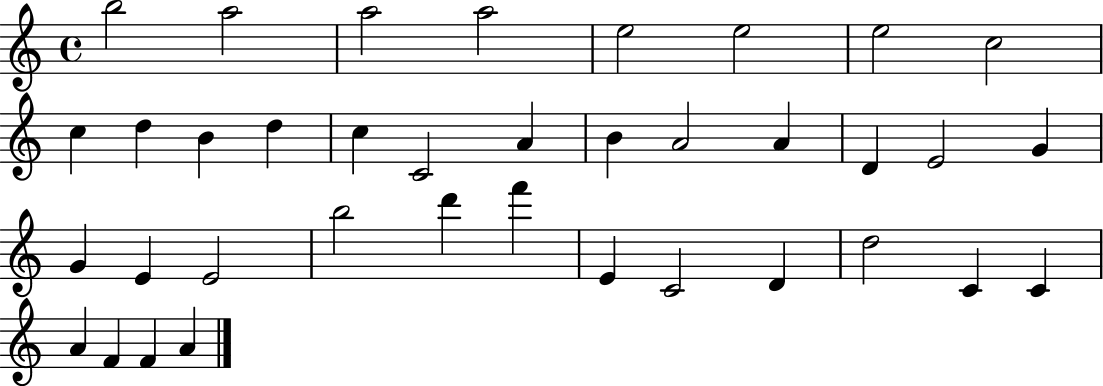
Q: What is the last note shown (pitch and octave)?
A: A4